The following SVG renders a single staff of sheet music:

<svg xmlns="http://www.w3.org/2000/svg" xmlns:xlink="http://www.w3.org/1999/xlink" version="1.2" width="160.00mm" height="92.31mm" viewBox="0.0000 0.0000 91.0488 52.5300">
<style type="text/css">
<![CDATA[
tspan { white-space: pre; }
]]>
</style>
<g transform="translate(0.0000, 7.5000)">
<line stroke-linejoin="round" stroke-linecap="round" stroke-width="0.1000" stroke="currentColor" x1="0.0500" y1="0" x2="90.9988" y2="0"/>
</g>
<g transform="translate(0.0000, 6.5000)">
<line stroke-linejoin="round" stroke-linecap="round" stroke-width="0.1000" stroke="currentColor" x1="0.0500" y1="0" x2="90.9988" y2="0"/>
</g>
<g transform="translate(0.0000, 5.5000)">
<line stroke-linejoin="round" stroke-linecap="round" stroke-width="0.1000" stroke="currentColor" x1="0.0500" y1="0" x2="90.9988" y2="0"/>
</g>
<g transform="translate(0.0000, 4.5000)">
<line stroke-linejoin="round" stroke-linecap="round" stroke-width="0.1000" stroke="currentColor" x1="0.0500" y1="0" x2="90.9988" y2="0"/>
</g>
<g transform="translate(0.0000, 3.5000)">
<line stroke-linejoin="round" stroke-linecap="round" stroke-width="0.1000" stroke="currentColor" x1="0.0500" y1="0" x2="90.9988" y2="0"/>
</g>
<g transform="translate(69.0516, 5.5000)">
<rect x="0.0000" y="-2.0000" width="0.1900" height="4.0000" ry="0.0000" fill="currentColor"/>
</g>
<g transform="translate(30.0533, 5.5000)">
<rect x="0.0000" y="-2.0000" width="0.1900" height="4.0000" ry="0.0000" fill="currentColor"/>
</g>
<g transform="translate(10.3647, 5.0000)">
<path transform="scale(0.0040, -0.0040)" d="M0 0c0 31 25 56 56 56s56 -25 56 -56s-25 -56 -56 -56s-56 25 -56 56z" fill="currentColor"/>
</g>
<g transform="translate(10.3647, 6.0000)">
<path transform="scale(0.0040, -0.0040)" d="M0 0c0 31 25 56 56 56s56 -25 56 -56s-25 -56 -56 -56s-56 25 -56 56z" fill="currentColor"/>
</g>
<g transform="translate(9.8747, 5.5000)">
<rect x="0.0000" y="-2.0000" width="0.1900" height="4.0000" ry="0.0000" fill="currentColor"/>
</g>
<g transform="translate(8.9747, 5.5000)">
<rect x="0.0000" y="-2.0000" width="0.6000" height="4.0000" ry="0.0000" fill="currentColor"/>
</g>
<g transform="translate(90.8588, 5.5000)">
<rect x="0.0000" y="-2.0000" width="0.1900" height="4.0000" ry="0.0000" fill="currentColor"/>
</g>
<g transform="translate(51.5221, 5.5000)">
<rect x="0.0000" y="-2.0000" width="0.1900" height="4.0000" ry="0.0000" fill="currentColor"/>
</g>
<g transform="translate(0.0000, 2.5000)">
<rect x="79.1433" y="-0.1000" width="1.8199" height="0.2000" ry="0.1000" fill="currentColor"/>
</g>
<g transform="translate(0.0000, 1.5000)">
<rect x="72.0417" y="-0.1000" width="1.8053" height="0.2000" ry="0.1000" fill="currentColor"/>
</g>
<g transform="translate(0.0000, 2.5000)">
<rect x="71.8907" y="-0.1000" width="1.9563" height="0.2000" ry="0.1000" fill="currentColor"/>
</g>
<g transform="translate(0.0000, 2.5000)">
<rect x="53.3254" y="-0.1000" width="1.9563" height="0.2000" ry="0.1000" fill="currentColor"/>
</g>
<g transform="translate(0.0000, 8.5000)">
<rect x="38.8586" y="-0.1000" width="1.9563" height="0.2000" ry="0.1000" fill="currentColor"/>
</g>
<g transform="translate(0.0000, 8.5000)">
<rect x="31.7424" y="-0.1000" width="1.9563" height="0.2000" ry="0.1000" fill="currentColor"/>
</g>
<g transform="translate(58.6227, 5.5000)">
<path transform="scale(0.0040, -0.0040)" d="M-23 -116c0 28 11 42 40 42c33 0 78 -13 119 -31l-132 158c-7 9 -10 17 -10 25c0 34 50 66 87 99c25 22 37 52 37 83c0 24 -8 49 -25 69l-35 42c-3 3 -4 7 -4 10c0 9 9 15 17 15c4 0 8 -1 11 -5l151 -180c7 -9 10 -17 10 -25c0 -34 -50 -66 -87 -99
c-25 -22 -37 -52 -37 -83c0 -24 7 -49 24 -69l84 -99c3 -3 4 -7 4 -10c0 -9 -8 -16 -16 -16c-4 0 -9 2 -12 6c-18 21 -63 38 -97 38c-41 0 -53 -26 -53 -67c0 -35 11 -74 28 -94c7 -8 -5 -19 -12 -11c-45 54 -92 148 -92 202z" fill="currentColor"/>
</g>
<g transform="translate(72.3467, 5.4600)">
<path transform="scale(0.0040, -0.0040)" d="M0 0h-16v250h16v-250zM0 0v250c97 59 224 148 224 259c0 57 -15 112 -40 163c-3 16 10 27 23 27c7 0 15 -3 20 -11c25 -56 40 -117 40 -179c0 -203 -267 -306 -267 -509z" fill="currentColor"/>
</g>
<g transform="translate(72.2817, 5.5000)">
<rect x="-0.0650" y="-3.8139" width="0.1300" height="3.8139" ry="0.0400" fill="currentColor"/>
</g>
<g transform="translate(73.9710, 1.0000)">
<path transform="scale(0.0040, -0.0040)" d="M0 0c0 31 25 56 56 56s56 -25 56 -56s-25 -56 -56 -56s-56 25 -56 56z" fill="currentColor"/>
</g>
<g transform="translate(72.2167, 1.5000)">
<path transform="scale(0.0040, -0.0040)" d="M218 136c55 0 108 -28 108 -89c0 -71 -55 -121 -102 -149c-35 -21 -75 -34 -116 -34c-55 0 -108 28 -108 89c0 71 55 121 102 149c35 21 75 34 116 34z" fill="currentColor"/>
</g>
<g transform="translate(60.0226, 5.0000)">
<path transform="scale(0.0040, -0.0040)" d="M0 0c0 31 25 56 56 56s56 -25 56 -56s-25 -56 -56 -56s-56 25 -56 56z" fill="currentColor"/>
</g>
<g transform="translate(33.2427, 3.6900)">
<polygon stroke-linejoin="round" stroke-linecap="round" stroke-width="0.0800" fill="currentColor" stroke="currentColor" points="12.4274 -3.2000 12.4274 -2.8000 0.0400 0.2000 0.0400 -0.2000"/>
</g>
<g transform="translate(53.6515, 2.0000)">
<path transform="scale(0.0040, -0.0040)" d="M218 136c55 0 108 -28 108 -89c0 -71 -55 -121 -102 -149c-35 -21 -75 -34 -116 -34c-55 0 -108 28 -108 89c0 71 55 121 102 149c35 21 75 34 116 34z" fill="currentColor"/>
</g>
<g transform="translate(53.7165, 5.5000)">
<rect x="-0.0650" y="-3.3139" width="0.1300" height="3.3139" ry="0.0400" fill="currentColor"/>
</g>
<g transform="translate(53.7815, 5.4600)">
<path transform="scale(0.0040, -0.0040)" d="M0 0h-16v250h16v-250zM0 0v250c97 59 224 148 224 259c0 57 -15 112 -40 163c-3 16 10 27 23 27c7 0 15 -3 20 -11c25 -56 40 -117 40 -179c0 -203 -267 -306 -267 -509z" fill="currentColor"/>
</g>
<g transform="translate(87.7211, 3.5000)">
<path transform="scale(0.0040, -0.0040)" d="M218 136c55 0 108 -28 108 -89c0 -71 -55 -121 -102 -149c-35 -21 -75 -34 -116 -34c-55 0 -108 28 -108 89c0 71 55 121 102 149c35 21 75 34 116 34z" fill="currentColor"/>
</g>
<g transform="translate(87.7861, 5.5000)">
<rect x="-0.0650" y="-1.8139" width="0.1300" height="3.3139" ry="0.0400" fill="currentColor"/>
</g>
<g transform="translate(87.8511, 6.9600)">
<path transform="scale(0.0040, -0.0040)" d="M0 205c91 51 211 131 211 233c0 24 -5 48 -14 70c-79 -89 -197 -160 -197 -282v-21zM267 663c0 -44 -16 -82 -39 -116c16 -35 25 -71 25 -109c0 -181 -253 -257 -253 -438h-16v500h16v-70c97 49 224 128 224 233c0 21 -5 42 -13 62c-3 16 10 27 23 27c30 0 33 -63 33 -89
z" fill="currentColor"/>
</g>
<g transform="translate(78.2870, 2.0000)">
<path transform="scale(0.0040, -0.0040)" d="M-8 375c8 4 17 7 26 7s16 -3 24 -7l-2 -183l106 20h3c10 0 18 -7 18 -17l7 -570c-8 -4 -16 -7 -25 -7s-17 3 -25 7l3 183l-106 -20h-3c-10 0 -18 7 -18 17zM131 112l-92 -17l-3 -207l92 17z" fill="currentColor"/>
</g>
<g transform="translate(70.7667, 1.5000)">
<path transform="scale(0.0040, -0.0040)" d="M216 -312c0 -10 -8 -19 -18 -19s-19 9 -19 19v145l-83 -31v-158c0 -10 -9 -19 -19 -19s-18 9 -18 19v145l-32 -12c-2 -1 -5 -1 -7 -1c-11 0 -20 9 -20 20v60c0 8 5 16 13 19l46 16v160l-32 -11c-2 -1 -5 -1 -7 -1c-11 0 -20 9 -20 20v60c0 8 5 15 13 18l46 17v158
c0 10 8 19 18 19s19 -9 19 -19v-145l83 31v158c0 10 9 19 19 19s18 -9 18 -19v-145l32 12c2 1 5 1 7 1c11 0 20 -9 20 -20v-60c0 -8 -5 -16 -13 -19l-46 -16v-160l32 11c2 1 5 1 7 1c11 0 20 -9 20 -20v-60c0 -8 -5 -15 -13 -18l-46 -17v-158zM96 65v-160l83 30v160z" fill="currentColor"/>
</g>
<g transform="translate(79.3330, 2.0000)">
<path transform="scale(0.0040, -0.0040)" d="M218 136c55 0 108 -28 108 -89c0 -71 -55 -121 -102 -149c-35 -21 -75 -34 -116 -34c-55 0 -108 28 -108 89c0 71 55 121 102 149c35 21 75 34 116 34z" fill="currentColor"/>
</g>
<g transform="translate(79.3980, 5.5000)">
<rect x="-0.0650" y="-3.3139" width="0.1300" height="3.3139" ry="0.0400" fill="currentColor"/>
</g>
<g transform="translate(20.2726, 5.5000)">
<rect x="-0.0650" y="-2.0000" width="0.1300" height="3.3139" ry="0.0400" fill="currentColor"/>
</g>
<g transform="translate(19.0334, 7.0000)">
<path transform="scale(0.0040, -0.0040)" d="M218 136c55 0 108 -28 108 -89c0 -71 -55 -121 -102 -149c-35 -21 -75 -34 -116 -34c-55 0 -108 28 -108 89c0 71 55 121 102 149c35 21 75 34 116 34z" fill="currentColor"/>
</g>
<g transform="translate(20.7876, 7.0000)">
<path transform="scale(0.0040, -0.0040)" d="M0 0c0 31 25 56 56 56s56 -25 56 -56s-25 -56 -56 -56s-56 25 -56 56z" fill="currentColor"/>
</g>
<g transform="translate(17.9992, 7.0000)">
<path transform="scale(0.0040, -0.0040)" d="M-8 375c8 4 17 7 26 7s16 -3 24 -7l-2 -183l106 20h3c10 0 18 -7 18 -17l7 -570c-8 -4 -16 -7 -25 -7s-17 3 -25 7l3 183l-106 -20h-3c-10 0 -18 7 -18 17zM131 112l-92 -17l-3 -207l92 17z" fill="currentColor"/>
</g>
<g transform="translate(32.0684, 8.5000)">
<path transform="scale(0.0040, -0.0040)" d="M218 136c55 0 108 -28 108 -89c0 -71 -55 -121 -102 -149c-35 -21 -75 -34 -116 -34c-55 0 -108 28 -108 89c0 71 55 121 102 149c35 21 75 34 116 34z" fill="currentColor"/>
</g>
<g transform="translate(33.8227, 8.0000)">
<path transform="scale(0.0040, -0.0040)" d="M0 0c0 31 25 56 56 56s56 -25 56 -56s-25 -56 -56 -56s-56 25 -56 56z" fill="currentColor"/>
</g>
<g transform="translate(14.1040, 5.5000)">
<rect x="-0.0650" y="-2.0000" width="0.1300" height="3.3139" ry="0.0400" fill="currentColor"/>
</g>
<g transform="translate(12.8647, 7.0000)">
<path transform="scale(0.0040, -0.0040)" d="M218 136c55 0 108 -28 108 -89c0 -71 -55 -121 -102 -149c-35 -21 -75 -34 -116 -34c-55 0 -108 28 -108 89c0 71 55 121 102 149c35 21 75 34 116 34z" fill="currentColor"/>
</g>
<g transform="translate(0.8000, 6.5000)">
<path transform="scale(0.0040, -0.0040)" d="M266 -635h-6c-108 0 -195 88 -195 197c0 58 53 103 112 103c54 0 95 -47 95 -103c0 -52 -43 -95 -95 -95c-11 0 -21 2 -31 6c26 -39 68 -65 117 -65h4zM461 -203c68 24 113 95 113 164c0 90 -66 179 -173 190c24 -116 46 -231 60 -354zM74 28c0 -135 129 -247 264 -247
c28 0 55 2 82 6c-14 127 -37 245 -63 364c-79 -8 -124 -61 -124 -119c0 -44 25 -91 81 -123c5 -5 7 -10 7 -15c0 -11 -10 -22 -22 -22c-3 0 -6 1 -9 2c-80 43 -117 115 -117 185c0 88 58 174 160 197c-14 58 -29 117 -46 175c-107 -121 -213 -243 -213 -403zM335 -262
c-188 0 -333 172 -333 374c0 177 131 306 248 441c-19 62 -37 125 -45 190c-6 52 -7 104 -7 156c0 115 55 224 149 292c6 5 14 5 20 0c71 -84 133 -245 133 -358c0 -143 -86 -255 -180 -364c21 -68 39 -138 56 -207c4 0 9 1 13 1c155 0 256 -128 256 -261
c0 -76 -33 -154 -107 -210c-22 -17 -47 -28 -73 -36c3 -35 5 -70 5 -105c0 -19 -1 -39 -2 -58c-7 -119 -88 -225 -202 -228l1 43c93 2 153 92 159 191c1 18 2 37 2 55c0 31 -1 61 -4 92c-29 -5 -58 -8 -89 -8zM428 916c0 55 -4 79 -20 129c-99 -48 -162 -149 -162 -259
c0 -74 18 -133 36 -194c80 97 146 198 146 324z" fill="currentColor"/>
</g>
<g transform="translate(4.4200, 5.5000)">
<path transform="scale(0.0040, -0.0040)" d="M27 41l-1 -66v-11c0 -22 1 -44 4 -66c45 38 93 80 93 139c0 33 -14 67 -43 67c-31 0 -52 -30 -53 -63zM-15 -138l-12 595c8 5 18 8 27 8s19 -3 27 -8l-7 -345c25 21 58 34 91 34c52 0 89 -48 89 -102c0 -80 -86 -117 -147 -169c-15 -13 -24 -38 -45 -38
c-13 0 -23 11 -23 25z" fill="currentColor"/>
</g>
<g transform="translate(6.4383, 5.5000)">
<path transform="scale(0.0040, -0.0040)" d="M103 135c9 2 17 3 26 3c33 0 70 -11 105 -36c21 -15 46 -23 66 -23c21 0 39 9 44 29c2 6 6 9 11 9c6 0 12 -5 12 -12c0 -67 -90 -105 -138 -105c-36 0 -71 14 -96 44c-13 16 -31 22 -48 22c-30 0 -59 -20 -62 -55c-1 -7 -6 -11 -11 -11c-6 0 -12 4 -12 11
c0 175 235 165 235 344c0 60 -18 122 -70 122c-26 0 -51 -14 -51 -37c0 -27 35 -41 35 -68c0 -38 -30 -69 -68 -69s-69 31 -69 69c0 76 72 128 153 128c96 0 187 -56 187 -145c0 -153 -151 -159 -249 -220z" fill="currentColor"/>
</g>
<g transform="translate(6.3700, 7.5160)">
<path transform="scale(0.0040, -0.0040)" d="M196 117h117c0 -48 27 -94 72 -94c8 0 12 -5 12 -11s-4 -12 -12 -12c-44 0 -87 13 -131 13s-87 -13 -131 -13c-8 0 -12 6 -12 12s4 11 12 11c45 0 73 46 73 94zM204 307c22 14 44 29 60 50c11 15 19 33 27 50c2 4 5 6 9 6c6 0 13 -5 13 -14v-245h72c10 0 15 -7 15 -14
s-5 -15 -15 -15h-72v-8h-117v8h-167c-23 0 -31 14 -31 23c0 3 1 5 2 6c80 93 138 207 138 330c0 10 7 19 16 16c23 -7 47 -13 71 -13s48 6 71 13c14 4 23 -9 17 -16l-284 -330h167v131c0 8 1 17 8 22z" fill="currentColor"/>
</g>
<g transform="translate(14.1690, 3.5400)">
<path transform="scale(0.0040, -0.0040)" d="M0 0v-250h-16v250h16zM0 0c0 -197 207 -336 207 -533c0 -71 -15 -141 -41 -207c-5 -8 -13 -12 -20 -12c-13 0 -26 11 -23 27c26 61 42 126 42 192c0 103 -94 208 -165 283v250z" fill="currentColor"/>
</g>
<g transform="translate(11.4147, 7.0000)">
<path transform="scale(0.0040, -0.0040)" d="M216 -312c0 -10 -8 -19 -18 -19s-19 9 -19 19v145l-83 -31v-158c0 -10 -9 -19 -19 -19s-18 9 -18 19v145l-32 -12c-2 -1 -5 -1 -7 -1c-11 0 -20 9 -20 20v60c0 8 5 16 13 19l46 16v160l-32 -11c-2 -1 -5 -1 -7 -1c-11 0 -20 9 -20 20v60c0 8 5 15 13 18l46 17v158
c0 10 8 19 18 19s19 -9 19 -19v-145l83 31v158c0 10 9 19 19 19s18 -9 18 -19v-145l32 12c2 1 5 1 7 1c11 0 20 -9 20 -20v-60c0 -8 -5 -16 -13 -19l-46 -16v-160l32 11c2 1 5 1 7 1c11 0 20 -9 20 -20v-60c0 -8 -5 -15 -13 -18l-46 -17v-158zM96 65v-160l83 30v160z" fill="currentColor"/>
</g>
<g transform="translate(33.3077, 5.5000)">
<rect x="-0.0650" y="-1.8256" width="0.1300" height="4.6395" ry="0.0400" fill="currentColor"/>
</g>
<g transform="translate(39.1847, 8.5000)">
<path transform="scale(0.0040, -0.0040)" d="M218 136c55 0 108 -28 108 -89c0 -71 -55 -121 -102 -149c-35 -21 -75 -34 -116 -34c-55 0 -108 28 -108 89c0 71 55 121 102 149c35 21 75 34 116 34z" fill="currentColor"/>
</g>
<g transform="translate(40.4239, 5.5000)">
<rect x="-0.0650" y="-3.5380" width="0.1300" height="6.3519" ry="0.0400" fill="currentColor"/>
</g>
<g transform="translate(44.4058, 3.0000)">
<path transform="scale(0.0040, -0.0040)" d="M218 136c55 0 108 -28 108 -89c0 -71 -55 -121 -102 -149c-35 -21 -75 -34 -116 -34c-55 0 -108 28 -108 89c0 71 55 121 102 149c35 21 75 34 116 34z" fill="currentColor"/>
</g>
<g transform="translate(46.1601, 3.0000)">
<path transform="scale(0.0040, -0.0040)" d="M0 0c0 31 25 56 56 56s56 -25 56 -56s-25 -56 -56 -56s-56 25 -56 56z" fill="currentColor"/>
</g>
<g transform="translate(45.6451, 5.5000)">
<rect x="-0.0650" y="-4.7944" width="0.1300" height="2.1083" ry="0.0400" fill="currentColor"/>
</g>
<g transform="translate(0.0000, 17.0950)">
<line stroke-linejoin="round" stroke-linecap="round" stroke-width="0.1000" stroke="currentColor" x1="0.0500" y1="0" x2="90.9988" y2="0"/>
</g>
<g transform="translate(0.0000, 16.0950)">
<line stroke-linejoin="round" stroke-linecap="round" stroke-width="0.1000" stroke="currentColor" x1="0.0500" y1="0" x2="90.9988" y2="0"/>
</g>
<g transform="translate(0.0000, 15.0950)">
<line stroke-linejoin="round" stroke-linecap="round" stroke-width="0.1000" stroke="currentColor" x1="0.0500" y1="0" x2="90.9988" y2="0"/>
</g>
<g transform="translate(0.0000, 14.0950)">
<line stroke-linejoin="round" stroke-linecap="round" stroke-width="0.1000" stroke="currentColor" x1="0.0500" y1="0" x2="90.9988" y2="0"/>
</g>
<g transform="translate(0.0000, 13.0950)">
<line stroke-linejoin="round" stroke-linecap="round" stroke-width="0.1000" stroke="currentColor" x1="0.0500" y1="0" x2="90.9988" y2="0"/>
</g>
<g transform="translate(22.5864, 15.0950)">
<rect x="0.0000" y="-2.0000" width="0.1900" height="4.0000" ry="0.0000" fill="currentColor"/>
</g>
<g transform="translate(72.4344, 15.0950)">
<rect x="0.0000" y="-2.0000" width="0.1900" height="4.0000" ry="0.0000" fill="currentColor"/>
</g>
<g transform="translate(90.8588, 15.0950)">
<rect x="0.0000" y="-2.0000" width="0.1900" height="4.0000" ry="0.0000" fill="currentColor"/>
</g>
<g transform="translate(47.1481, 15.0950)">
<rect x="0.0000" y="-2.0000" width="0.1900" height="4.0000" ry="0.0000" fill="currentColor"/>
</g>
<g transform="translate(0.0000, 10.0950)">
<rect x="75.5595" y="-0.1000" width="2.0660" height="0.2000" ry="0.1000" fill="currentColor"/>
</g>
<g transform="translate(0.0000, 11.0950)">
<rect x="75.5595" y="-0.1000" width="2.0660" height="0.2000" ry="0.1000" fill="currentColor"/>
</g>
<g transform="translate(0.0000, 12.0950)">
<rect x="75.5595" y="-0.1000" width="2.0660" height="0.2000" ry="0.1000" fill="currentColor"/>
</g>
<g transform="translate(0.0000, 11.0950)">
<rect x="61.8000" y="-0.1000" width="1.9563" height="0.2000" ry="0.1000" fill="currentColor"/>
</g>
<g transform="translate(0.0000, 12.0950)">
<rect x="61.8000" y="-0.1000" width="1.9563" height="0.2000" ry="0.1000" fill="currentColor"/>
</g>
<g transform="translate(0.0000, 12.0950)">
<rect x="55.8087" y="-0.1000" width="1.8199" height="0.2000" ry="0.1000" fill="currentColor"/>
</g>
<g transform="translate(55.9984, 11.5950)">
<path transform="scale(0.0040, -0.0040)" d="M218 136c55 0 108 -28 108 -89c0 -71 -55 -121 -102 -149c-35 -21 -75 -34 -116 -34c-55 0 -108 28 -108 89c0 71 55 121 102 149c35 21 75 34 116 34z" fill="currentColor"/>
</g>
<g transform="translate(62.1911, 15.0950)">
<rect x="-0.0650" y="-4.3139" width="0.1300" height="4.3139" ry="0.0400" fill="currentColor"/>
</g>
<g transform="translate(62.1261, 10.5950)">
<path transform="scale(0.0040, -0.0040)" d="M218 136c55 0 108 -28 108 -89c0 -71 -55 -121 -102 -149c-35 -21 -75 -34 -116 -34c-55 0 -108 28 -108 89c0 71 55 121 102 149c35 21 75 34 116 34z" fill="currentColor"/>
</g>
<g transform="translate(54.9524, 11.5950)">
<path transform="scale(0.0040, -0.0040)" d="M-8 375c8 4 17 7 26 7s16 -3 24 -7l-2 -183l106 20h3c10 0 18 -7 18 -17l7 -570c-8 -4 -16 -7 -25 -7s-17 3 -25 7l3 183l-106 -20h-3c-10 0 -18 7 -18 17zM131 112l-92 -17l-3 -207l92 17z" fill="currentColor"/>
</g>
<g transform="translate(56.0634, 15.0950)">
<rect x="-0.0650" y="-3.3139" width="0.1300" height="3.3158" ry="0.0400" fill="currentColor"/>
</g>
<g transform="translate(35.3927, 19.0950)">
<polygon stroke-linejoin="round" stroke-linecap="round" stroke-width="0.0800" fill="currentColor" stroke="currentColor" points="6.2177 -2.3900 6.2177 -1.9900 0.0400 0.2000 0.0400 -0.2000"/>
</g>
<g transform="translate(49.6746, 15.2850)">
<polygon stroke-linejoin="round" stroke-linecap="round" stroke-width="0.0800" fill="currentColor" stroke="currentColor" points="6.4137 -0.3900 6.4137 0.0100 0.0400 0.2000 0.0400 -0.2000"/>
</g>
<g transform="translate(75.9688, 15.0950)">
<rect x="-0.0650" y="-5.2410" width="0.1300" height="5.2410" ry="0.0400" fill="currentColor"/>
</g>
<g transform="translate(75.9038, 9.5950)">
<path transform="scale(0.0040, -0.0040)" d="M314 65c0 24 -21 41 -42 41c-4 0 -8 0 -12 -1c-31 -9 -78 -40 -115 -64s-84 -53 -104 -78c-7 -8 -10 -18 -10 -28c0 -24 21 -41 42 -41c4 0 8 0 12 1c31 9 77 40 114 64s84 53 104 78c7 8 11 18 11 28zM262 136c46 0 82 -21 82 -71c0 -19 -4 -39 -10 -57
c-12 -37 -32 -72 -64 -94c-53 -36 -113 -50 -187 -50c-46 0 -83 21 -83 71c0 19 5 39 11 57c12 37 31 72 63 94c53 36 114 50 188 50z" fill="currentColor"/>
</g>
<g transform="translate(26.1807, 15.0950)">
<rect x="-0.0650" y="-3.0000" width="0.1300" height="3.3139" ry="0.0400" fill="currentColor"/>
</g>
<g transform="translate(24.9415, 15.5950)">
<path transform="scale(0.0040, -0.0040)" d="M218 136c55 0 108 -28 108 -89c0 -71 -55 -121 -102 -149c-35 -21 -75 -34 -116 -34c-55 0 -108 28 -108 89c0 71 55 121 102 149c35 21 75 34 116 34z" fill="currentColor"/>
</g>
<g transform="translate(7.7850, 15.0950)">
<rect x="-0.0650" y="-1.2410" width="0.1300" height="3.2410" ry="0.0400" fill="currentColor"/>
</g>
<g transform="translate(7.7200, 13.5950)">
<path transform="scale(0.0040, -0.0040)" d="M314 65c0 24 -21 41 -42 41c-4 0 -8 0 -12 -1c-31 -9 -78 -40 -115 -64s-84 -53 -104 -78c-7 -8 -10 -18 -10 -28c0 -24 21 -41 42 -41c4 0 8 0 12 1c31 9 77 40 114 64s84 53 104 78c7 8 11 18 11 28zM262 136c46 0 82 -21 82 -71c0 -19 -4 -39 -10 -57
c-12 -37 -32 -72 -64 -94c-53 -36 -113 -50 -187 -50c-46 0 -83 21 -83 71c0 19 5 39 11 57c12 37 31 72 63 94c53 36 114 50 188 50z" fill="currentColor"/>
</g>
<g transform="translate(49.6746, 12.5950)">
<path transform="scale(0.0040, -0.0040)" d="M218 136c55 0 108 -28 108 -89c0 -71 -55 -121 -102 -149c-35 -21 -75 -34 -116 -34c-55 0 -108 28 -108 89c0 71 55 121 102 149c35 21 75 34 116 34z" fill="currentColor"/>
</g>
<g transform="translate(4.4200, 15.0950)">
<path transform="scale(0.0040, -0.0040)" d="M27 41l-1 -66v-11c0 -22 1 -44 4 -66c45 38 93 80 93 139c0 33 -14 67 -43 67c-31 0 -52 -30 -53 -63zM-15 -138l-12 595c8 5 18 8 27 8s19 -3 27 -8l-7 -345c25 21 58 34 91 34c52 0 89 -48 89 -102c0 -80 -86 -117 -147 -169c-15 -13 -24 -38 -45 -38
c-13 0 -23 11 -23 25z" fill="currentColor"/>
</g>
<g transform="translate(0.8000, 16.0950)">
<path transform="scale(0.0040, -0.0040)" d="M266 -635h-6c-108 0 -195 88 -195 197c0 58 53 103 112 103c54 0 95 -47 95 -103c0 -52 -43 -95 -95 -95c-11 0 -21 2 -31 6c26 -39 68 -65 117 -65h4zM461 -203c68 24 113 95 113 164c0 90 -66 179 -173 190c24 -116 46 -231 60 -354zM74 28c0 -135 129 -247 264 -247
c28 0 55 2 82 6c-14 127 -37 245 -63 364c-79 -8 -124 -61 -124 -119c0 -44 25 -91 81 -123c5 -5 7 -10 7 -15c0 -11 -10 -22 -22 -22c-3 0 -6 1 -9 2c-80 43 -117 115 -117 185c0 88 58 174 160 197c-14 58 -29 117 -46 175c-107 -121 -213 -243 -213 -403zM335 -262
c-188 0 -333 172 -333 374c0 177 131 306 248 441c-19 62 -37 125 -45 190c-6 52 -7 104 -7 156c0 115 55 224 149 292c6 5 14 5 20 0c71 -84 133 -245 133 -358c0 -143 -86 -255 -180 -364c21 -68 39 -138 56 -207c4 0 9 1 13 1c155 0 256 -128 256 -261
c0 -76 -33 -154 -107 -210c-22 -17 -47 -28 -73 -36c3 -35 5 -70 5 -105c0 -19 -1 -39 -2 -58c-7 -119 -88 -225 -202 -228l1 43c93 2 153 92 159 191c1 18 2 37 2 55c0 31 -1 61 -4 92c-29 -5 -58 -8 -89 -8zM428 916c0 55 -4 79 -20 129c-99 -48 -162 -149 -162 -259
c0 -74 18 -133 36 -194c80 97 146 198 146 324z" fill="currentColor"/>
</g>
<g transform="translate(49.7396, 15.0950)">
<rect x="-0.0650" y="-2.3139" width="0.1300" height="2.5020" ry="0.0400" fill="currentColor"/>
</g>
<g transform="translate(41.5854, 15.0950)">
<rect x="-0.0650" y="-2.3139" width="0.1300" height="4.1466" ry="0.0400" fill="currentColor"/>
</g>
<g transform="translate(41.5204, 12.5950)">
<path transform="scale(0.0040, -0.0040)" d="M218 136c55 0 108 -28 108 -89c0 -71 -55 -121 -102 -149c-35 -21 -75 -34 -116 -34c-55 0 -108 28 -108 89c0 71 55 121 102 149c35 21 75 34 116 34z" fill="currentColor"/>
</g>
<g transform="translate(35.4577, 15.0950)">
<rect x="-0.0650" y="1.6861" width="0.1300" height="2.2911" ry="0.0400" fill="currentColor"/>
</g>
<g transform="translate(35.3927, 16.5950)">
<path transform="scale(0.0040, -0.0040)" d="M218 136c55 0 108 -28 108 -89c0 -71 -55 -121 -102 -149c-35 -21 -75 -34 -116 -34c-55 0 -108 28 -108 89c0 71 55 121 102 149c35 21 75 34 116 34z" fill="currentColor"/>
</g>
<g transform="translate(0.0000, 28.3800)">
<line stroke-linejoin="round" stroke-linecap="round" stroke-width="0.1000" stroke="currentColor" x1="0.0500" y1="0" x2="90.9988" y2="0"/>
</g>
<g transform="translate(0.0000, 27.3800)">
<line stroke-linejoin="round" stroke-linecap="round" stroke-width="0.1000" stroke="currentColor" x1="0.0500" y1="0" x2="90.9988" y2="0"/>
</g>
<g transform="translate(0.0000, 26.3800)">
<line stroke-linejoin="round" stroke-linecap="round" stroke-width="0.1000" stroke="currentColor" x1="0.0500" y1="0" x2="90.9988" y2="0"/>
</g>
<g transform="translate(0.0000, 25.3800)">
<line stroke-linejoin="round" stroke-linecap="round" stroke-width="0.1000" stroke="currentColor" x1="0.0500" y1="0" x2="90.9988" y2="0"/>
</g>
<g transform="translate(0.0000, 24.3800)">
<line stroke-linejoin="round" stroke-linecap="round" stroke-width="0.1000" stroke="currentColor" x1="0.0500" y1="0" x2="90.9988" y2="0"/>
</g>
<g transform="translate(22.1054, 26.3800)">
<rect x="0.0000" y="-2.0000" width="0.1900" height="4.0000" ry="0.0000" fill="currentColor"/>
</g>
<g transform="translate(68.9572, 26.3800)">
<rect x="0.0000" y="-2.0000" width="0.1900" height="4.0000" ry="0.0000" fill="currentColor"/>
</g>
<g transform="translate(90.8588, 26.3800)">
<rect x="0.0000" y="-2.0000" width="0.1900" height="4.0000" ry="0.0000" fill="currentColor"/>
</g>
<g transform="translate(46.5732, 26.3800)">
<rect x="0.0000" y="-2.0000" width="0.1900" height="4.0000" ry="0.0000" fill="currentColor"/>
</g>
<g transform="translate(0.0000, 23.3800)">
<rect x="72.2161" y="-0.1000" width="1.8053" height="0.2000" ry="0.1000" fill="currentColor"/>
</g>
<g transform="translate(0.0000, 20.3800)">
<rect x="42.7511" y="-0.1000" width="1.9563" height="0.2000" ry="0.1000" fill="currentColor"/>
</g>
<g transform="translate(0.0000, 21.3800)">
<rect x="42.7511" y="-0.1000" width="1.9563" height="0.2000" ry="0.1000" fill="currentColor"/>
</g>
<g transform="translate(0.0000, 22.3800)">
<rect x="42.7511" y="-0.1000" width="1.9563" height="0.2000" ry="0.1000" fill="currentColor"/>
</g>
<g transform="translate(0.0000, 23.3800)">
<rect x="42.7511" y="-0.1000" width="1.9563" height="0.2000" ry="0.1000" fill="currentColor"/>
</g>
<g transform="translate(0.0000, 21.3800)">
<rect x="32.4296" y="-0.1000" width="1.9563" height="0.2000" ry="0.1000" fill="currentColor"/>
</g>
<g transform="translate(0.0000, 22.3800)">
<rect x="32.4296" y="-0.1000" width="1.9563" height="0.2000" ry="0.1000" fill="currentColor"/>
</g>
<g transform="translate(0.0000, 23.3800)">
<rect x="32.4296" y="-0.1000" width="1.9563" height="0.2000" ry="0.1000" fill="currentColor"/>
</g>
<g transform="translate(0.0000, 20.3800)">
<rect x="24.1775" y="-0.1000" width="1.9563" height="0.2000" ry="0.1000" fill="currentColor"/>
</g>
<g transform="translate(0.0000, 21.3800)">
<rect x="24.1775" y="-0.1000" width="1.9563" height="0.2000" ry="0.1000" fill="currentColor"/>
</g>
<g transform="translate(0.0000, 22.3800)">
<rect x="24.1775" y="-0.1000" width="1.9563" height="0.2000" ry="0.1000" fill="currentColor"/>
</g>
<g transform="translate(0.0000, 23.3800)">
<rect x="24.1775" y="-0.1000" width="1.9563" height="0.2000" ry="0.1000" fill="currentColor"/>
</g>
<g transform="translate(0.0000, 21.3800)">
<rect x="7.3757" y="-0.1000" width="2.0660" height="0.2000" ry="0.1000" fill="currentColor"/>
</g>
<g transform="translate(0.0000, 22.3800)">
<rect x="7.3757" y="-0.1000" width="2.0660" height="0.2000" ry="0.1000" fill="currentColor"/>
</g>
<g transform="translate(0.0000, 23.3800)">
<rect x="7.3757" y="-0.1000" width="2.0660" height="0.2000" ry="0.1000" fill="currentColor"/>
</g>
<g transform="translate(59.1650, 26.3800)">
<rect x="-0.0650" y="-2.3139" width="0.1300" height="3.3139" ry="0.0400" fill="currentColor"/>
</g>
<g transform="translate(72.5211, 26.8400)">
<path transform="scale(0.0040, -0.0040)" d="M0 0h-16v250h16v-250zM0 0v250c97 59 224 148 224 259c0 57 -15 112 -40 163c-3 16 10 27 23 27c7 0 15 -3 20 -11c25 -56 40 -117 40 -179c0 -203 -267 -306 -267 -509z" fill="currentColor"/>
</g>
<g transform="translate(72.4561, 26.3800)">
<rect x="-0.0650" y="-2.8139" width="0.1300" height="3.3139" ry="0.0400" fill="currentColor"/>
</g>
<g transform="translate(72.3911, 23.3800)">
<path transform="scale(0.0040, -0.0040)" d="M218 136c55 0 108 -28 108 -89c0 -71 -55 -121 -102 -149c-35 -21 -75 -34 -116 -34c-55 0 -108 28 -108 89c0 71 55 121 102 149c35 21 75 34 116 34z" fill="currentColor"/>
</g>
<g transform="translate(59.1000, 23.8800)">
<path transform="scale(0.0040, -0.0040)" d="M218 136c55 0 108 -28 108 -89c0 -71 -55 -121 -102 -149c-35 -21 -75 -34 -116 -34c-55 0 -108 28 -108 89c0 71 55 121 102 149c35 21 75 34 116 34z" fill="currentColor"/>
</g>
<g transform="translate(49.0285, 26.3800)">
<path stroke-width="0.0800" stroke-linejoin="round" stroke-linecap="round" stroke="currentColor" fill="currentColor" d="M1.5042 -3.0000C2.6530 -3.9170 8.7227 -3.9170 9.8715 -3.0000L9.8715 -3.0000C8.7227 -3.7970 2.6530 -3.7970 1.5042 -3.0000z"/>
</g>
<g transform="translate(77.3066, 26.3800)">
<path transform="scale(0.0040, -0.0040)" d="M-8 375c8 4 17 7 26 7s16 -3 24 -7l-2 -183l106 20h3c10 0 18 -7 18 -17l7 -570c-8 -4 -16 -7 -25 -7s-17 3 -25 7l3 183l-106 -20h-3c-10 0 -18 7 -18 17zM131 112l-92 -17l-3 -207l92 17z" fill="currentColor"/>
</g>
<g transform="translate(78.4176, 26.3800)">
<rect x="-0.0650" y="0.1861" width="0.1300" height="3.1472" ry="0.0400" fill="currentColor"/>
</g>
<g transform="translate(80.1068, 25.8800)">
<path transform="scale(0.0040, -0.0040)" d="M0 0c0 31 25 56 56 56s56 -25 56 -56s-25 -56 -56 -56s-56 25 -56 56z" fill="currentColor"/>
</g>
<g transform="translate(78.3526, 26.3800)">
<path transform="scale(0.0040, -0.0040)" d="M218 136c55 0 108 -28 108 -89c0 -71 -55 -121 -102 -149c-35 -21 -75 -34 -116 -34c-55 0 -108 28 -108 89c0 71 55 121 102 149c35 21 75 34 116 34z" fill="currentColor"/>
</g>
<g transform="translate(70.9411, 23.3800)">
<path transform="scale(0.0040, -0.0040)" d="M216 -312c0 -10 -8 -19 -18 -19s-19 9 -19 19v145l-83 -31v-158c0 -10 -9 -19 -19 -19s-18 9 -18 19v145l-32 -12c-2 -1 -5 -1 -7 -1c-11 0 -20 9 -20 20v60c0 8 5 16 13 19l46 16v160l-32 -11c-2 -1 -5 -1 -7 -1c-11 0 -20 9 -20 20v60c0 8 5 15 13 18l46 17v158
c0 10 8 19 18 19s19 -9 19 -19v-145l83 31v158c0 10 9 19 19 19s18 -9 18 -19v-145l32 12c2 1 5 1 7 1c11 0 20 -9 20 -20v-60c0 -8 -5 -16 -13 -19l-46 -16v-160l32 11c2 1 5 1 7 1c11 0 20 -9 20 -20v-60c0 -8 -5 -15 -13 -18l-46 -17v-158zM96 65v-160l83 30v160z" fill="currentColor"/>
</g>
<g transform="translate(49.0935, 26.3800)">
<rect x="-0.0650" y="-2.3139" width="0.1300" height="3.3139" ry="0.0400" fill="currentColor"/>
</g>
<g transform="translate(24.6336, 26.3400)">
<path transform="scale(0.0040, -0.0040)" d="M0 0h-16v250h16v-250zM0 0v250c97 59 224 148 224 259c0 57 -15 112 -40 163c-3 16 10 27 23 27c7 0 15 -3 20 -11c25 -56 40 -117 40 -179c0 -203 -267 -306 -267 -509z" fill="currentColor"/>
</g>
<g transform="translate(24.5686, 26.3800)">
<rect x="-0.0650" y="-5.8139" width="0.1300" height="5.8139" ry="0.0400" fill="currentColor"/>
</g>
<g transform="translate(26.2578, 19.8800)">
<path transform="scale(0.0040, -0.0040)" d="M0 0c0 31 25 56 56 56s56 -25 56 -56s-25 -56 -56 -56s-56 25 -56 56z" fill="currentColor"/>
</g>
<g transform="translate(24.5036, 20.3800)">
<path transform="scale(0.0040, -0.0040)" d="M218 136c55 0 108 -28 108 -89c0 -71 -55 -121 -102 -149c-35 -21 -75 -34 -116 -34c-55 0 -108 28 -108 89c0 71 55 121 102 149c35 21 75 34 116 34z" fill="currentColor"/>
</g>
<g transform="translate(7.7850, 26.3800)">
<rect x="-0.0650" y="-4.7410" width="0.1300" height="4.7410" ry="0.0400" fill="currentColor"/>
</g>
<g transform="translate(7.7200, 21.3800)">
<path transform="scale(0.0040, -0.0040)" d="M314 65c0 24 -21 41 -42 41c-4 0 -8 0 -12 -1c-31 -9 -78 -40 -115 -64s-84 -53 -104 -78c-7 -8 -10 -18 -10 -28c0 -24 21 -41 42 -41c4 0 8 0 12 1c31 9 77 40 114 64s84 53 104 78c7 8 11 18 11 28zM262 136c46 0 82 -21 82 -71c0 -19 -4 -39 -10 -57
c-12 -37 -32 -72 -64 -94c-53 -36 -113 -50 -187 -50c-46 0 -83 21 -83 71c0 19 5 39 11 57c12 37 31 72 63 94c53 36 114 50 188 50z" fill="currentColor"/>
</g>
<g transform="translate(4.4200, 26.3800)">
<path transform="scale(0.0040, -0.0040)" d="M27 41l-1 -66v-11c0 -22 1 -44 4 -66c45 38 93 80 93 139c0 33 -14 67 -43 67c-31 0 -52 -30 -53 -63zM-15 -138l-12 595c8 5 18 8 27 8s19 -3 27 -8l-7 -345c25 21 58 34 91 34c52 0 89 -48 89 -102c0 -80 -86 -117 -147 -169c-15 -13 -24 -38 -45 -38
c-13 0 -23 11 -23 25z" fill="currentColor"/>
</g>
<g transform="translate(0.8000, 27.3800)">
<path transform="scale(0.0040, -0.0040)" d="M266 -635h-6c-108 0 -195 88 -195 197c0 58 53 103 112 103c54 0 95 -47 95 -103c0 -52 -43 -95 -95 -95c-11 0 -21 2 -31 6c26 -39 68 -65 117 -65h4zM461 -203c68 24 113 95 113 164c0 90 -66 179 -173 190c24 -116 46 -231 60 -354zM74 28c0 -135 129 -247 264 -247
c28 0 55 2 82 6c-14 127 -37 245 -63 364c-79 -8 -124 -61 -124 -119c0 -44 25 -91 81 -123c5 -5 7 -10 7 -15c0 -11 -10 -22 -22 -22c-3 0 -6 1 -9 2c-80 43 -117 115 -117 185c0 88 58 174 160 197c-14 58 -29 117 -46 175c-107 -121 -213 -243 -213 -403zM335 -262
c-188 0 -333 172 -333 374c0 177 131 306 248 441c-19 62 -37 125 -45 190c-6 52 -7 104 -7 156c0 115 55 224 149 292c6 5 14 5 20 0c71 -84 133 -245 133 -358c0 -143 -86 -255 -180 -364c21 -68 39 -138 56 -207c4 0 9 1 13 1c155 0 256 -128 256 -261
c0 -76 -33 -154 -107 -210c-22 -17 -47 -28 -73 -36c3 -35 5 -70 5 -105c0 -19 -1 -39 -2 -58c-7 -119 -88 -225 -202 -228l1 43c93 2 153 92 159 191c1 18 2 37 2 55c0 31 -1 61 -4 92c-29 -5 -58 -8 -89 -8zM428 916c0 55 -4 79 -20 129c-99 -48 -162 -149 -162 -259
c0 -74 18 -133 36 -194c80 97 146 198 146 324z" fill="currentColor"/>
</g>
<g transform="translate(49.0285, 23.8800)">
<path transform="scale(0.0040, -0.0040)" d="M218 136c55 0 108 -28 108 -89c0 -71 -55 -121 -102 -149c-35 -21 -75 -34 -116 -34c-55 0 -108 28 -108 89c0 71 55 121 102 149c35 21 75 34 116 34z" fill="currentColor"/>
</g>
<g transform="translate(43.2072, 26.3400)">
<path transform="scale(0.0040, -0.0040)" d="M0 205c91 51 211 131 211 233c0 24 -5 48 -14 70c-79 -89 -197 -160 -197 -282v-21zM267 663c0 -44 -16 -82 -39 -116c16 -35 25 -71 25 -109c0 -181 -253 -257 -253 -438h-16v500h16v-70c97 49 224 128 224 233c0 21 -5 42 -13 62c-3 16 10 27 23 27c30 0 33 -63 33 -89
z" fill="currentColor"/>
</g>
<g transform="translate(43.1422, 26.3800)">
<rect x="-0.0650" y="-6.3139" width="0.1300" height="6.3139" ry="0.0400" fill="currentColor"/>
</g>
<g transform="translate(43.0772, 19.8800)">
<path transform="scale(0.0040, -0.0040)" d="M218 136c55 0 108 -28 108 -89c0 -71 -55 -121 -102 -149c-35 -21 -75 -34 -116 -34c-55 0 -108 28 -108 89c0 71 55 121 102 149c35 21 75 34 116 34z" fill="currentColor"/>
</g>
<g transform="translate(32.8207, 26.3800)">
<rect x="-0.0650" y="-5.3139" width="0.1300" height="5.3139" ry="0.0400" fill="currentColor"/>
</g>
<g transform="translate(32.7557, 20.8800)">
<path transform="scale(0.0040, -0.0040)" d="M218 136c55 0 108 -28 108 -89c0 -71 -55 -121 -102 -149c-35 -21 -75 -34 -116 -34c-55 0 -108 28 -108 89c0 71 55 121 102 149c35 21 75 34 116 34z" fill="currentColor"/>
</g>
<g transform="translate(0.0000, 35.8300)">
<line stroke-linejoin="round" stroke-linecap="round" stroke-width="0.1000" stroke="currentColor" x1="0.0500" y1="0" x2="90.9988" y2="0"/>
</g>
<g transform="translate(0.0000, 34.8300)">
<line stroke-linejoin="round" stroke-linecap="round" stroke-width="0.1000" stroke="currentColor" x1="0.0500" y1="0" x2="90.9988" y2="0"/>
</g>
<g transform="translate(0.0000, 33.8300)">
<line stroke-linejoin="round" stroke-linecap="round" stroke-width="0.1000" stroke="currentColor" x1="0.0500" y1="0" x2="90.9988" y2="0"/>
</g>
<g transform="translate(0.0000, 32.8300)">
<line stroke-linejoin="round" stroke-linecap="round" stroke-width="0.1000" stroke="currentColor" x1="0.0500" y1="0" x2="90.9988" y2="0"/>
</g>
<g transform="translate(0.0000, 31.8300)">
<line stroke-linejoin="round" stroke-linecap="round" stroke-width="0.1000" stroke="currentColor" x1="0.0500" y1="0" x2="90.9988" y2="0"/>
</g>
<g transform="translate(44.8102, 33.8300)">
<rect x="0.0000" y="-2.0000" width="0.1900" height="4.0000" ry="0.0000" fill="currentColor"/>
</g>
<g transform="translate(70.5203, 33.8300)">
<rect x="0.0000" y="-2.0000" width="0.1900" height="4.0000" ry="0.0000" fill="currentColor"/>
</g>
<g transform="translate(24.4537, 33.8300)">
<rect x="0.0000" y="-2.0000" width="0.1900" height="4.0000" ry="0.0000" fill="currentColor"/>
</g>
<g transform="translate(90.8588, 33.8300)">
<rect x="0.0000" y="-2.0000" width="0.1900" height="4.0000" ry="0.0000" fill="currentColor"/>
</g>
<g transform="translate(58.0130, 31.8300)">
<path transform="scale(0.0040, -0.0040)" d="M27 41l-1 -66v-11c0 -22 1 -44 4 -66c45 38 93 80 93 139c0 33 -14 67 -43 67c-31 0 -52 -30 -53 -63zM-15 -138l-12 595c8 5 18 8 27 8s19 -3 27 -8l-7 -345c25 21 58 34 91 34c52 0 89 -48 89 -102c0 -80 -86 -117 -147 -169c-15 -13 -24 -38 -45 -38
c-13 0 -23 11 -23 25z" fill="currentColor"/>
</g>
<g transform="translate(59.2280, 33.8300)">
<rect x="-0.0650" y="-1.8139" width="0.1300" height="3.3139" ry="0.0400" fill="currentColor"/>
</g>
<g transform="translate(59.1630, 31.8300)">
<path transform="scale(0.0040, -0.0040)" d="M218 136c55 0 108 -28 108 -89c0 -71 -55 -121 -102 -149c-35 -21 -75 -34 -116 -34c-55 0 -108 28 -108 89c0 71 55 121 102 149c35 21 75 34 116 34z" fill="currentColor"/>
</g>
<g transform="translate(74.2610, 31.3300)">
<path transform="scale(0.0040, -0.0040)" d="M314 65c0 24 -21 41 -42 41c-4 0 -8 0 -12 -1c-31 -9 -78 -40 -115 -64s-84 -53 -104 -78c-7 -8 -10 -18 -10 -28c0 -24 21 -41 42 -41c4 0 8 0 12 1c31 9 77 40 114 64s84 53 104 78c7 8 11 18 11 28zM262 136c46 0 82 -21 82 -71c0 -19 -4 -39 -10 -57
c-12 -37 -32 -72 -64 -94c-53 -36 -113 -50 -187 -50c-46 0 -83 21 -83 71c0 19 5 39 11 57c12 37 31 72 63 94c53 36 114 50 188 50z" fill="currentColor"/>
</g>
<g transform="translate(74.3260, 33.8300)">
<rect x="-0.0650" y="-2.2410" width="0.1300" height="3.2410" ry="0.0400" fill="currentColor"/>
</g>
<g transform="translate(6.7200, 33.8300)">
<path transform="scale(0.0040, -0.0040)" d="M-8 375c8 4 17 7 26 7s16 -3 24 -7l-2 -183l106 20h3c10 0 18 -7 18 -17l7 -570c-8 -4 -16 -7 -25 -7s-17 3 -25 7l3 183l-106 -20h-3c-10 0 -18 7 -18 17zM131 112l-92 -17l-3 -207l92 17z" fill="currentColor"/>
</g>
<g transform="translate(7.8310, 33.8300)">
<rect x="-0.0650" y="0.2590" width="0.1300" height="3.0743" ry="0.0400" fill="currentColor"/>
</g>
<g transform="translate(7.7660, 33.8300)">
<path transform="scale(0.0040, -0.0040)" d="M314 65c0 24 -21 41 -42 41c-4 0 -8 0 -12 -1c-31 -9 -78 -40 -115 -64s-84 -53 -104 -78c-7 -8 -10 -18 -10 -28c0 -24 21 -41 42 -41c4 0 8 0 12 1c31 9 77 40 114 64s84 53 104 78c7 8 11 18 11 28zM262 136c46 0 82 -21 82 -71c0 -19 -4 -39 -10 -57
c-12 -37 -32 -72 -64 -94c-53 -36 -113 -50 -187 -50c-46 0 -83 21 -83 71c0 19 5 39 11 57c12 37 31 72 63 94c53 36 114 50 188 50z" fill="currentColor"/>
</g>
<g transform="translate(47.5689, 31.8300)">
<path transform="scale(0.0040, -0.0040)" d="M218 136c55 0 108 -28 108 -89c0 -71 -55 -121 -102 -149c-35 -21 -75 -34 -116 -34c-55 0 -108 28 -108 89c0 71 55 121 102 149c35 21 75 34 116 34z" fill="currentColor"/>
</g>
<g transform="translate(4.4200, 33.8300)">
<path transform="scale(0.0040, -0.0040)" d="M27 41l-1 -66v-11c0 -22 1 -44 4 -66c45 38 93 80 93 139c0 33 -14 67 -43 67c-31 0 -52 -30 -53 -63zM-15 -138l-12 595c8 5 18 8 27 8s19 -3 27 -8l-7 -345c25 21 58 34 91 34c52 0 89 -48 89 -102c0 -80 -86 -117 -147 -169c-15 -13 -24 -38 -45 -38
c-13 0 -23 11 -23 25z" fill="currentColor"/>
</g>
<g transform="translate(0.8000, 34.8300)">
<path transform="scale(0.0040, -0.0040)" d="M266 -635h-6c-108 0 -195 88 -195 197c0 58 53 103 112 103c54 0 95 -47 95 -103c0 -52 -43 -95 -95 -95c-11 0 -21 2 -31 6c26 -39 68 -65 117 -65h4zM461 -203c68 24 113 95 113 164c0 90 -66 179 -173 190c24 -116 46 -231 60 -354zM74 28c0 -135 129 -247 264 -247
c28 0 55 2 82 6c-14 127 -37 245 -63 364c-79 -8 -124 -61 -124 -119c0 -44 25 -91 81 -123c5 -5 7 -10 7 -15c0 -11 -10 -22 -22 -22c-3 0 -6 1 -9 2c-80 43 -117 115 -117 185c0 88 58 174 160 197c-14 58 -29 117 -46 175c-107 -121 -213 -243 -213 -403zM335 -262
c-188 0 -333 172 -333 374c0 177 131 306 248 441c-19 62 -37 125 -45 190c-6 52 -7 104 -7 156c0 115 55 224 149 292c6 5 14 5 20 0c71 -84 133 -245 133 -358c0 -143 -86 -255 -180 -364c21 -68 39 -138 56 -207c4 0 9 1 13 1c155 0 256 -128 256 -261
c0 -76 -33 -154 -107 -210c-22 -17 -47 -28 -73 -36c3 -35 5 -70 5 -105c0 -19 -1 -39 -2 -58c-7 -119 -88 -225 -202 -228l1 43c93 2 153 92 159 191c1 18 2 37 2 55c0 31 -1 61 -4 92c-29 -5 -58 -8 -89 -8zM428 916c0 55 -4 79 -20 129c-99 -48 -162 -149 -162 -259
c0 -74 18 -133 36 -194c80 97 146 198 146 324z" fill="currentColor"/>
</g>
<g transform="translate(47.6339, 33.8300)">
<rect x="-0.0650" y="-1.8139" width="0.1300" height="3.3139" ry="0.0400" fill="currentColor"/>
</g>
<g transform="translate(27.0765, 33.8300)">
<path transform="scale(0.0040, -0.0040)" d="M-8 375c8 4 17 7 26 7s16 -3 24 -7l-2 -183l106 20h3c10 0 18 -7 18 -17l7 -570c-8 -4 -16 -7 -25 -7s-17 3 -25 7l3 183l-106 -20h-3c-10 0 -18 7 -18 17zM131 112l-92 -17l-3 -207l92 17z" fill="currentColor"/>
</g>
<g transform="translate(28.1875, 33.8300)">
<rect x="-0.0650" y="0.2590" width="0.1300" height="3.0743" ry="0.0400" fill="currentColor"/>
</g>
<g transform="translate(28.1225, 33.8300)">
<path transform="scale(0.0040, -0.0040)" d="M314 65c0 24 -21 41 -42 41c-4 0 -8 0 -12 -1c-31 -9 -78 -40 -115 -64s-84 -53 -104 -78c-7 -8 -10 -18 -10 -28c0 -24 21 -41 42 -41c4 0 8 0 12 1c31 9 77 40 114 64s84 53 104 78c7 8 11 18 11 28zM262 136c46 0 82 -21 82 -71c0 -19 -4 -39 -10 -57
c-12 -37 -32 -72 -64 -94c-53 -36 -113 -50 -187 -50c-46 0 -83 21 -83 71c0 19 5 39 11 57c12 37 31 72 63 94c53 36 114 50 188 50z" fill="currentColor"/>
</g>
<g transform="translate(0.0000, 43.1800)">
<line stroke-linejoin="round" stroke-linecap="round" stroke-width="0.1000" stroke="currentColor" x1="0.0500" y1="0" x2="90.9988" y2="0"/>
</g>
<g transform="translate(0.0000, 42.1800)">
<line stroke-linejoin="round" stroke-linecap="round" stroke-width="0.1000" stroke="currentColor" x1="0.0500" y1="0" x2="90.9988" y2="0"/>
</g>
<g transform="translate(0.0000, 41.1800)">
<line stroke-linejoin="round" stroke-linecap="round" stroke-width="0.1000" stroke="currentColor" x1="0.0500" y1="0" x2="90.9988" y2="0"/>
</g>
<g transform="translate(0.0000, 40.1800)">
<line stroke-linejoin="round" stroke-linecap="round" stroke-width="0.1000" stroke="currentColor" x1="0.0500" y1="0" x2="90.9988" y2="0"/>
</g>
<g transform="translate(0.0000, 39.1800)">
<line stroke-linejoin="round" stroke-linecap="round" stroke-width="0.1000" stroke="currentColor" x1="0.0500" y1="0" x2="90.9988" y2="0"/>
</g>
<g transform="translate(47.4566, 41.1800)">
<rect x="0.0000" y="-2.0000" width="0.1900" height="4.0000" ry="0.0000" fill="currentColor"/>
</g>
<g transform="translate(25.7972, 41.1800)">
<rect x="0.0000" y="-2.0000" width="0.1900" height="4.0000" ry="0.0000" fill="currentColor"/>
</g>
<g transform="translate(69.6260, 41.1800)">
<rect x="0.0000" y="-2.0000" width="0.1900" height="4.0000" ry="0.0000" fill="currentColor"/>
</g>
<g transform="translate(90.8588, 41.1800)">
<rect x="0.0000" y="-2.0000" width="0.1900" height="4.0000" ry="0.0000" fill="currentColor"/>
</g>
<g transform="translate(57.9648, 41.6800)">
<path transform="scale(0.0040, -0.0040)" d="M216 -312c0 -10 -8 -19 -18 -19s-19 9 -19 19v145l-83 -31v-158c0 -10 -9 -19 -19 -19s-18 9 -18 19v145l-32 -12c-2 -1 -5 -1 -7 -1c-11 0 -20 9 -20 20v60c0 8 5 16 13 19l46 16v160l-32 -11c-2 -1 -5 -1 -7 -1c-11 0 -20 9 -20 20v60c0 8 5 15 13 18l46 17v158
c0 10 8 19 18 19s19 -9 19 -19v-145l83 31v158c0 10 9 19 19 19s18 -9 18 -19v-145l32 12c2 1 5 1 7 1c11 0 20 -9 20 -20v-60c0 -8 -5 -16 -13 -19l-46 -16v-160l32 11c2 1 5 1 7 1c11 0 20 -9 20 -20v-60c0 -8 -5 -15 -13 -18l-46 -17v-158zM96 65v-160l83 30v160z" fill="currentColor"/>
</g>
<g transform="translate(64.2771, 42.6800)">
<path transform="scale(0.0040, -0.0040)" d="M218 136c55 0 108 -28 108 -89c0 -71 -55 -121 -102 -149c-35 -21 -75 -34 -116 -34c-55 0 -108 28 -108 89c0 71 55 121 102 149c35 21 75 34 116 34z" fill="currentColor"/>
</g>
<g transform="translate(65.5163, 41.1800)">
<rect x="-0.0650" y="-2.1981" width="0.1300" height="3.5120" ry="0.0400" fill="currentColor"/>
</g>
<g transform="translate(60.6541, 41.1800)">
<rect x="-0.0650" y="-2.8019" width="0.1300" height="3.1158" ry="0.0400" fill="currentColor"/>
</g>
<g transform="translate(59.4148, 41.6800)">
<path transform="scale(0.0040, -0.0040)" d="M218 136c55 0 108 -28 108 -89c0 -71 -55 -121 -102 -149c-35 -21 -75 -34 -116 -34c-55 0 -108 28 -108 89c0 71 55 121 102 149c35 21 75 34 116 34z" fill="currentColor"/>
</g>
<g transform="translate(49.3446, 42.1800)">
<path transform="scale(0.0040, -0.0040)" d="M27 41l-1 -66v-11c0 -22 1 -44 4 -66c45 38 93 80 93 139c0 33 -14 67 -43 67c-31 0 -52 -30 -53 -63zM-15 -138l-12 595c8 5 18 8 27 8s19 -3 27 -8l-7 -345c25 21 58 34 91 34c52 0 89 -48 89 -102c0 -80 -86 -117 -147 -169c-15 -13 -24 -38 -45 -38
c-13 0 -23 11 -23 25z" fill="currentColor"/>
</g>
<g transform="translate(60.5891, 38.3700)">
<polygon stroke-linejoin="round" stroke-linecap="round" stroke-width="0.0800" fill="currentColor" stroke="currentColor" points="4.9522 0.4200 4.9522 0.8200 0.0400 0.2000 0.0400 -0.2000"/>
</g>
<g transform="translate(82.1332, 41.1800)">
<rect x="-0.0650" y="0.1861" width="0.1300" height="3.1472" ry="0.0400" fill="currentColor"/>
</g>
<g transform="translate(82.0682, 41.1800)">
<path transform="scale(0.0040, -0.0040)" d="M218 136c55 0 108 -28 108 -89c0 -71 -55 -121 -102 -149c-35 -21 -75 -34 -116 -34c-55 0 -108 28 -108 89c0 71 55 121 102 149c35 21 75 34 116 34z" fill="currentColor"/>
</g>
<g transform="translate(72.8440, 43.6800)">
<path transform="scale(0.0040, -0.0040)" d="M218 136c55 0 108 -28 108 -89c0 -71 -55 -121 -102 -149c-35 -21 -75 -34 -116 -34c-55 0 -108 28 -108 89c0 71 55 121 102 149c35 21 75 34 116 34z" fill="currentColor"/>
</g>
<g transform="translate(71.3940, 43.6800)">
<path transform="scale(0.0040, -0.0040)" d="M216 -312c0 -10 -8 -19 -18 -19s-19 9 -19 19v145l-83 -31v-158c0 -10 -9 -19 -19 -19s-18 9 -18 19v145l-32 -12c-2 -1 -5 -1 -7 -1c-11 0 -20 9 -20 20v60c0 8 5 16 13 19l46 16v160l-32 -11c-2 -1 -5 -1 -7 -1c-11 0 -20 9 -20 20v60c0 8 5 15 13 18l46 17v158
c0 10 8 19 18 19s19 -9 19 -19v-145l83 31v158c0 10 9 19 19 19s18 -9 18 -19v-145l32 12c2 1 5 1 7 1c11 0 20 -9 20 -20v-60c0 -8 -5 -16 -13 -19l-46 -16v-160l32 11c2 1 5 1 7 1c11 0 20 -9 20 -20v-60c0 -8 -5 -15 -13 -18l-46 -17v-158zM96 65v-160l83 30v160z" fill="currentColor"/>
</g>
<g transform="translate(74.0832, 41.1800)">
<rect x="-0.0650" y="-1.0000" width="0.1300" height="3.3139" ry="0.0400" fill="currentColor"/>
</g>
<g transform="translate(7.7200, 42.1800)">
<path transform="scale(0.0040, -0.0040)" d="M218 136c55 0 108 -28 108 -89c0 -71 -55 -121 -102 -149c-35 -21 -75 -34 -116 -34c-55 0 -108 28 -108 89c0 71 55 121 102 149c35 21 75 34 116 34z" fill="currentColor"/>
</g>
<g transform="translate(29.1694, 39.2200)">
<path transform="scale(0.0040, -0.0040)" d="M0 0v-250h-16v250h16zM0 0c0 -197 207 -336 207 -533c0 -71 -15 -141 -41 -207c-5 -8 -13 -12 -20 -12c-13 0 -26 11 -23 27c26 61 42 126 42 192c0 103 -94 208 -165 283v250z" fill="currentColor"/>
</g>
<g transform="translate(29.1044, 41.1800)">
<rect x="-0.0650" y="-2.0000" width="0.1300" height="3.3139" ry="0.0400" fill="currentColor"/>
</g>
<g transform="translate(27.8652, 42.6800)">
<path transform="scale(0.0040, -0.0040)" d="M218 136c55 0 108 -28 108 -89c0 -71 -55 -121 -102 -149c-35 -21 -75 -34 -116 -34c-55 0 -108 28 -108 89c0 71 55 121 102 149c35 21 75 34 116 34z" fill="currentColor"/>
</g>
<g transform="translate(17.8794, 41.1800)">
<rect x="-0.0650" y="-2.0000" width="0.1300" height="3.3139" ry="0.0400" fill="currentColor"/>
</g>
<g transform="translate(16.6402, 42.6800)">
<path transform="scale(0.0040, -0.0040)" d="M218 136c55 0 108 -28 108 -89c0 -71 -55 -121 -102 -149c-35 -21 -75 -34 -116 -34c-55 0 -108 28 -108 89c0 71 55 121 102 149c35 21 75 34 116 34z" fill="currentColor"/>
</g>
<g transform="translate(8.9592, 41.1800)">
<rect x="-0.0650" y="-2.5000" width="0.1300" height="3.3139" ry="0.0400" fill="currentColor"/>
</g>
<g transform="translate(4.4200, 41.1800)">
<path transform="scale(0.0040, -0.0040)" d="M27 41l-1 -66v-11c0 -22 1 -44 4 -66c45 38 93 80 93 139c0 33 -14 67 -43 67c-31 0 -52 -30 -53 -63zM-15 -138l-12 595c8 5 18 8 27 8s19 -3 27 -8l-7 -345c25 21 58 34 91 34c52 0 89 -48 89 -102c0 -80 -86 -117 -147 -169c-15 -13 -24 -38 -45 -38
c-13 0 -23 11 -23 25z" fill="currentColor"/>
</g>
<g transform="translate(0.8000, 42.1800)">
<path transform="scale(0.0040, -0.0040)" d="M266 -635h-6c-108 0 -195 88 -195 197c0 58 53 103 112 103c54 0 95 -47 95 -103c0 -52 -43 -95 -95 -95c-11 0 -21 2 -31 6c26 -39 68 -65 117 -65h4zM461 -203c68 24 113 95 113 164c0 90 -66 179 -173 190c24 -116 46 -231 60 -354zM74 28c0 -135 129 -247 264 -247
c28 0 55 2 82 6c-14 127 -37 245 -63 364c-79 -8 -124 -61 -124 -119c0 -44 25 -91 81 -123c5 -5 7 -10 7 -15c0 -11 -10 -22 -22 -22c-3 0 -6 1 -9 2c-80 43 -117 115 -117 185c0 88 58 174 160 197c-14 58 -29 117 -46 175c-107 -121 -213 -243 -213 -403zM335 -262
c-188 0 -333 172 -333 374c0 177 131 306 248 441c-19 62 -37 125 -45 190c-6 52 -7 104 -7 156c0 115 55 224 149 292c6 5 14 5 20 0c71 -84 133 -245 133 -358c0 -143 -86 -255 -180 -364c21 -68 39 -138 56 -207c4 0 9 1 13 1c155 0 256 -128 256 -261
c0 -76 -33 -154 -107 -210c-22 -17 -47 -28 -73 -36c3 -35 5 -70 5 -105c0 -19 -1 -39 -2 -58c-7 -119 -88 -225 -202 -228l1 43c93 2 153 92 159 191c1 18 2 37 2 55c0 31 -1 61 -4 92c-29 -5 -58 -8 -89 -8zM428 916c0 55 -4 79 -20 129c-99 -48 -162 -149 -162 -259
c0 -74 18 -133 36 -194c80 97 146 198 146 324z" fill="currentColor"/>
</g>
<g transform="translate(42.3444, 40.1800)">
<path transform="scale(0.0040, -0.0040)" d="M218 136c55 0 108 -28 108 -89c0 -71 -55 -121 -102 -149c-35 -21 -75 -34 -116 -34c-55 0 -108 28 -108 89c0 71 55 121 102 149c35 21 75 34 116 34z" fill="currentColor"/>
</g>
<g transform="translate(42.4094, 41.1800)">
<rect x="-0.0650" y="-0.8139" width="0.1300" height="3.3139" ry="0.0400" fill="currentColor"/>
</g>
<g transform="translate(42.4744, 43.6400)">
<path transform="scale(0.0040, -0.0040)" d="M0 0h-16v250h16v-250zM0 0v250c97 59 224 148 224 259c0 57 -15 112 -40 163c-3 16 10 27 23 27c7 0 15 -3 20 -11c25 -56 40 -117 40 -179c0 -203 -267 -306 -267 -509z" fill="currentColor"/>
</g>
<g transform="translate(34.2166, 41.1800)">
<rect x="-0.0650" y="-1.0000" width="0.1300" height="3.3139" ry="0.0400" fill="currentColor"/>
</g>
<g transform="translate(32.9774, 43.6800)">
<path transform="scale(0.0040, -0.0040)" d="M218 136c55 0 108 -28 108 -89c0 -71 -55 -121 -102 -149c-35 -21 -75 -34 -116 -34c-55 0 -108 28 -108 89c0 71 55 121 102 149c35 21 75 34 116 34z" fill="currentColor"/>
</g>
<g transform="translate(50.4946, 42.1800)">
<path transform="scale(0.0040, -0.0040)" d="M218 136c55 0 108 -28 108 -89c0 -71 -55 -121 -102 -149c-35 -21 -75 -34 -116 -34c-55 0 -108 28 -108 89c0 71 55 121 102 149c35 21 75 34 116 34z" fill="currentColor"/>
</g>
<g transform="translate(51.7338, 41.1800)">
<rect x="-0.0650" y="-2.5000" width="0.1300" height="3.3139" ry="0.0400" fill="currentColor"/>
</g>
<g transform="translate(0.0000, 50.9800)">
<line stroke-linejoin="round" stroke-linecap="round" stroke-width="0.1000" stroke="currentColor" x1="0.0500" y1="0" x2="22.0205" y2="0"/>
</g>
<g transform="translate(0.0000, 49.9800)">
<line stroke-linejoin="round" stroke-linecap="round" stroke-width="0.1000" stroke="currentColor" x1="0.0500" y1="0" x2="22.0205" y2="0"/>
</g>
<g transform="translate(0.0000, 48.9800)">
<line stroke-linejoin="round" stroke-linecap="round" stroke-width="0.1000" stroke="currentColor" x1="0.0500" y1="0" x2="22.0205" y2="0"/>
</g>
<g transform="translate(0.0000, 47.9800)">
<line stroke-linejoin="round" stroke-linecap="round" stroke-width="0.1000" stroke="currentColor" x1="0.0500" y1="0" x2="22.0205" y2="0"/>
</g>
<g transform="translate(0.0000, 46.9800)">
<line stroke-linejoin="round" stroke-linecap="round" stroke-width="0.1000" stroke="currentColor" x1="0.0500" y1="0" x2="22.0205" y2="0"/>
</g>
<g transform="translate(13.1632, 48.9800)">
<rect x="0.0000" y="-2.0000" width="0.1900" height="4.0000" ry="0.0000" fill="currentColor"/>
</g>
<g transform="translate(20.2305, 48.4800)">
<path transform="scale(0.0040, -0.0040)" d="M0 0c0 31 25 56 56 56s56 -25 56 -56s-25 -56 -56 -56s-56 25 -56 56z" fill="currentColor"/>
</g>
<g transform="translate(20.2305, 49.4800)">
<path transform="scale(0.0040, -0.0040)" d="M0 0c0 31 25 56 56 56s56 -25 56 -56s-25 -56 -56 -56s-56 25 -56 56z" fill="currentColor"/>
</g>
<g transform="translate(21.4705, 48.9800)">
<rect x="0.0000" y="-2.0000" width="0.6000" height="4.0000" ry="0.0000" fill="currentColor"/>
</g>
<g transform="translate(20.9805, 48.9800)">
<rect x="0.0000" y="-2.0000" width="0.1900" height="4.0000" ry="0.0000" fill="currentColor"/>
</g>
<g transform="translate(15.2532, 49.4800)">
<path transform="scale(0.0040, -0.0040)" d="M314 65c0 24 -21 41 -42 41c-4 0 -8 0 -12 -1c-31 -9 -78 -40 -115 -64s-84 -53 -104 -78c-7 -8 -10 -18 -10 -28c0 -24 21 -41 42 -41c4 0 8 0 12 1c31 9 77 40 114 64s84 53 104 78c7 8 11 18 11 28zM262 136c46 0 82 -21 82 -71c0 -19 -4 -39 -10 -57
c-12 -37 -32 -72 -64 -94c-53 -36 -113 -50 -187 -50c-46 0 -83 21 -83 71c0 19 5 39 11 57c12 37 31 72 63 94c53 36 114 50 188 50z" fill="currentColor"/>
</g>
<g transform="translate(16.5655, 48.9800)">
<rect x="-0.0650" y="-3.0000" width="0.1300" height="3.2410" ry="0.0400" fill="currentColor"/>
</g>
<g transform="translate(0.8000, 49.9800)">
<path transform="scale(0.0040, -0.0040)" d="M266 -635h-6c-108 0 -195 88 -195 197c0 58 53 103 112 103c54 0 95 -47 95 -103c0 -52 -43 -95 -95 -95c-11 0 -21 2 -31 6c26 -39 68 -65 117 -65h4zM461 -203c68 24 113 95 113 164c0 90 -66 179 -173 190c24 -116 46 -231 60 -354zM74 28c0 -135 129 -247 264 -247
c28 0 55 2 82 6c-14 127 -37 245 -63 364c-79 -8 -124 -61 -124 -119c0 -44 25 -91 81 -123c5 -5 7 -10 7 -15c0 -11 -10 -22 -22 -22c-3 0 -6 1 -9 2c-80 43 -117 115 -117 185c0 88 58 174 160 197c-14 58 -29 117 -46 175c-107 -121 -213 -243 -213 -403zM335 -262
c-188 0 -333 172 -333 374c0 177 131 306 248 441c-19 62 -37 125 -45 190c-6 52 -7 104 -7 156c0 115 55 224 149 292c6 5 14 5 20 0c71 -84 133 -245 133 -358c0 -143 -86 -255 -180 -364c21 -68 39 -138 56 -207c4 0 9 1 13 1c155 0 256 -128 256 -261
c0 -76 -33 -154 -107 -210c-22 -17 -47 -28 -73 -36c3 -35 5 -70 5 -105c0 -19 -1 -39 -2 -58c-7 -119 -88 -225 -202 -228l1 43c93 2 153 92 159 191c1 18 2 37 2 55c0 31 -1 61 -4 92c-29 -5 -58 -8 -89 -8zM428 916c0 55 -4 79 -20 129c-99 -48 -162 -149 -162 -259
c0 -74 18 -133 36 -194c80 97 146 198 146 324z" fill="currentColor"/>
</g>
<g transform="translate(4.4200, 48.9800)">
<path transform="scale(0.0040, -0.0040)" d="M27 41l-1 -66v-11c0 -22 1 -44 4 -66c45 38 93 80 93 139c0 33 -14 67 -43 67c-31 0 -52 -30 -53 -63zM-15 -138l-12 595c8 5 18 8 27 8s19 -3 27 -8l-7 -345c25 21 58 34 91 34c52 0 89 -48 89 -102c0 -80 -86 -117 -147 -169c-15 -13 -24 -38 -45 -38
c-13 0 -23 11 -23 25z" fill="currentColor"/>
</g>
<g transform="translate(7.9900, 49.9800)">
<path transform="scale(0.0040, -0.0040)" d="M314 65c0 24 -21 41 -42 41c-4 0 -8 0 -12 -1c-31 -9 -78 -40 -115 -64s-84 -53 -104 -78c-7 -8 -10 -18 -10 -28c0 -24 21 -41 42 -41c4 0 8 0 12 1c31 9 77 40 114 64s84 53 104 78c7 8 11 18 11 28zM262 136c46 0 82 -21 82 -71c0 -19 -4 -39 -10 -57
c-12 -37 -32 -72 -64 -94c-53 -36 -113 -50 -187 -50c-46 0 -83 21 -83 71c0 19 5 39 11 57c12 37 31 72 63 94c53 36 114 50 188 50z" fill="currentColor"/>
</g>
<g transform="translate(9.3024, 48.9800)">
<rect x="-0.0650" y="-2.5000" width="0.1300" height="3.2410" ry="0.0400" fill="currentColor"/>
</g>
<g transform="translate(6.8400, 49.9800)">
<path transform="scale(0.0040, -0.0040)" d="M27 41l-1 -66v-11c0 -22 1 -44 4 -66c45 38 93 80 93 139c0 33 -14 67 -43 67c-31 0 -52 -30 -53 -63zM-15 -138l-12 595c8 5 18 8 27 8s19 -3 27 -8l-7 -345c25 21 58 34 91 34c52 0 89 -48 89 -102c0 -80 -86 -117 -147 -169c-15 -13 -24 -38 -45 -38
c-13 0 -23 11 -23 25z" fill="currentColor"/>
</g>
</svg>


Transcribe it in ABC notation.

X:1
T:
M:2/4
L:1/8
K:F
|: ^F =F3 | C3/2 C g3/2 | b z3 | ^c'3/2 =b2 f/2 |
e4 | A2 F g | g =b d'2 | f'4 |
e'4 | g'3/2 f'2 a'/2 | g2- g2 | ^a =B3 |
=B4 | =B4 | f2 _f2 | g4 |
G2 F2 | F D2 d | _G2 ^A F | ^D2 B2 |
_G4 | A4 :|